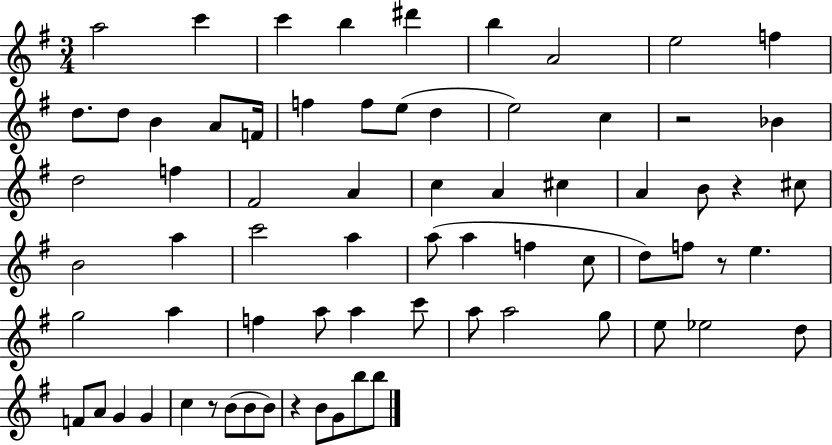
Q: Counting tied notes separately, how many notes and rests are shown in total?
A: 71